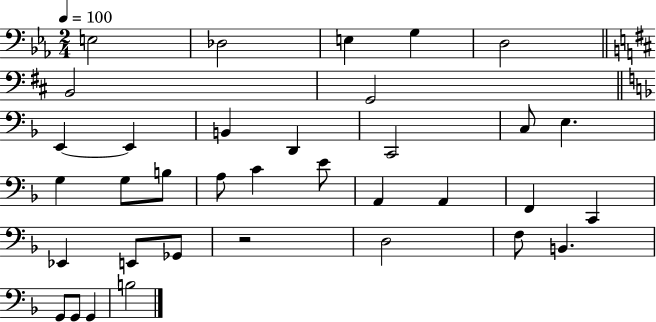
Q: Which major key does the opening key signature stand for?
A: Eb major